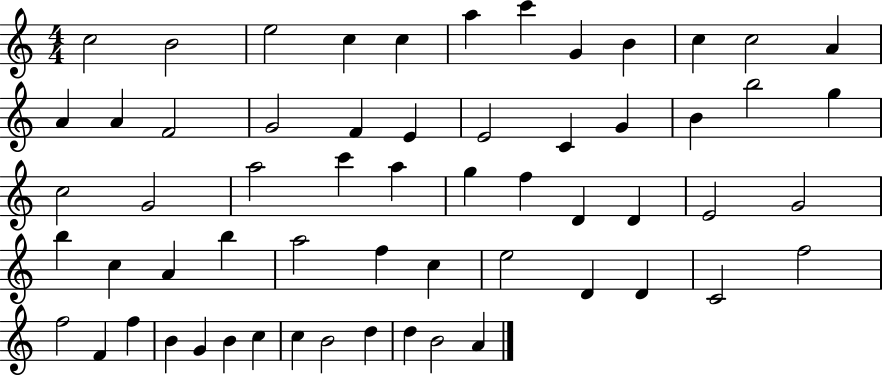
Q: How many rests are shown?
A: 0